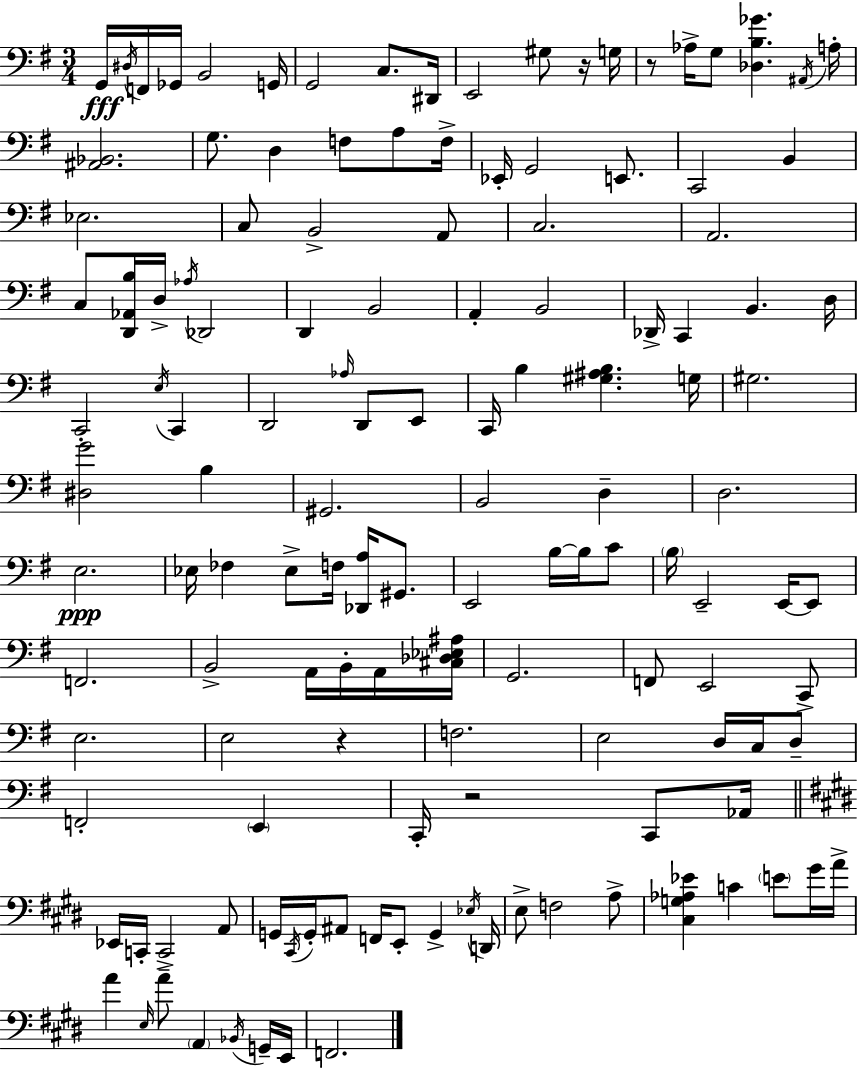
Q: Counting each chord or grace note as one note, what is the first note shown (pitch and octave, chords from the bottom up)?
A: G2